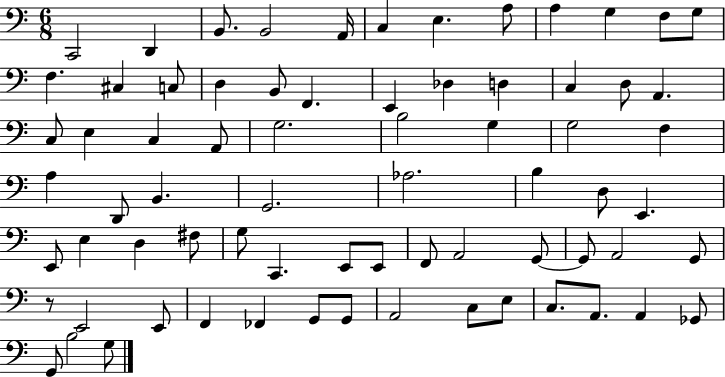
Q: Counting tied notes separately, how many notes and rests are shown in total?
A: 72